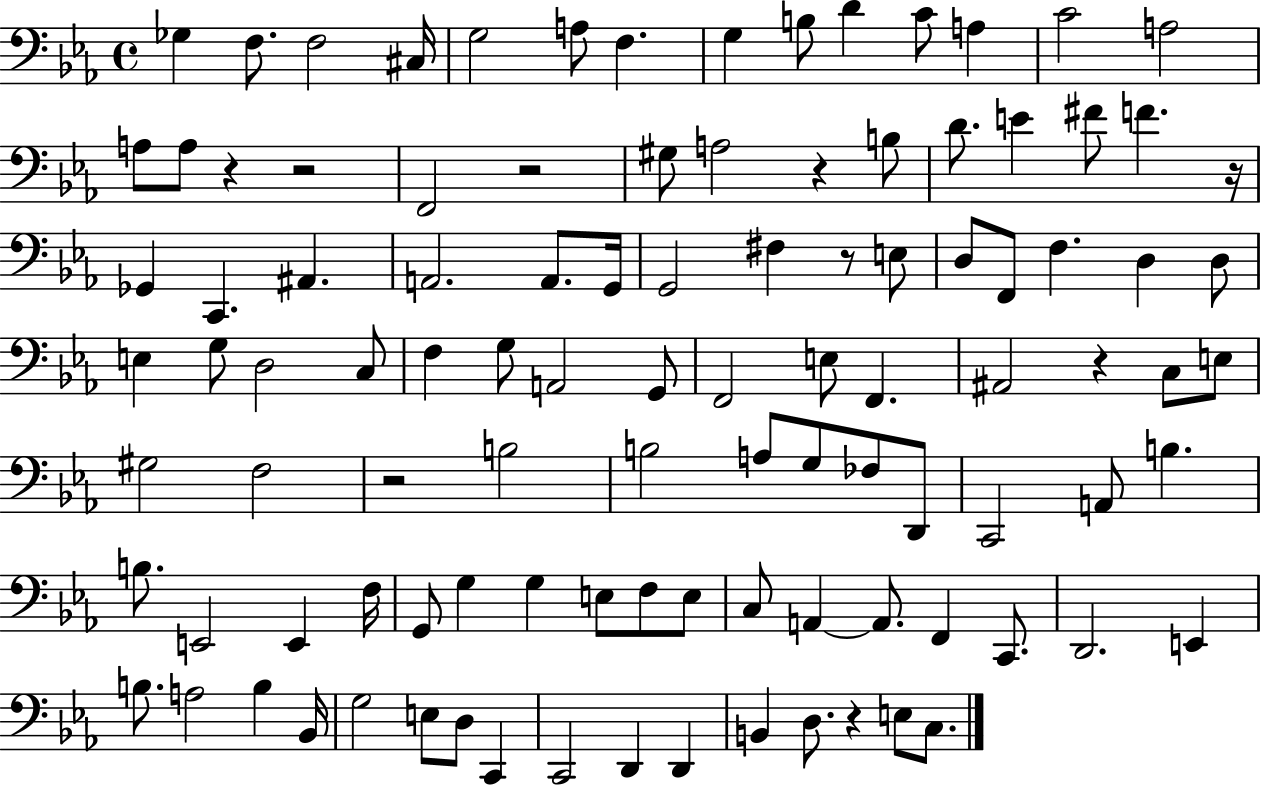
Gb3/q F3/e. F3/h C#3/s G3/h A3/e F3/q. G3/q B3/e D4/q C4/e A3/q C4/h A3/h A3/e A3/e R/q R/h F2/h R/h G#3/e A3/h R/q B3/e D4/e. E4/q F#4/e F4/q. R/s Gb2/q C2/q. A#2/q. A2/h. A2/e. G2/s G2/h F#3/q R/e E3/e D3/e F2/e F3/q. D3/q D3/e E3/q G3/e D3/h C3/e F3/q G3/e A2/h G2/e F2/h E3/e F2/q. A#2/h R/q C3/e E3/e G#3/h F3/h R/h B3/h B3/h A3/e G3/e Fb3/e D2/e C2/h A2/e B3/q. B3/e. E2/h E2/q F3/s G2/e G3/q G3/q E3/e F3/e E3/e C3/e A2/q A2/e. F2/q C2/e. D2/h. E2/q B3/e. A3/h B3/q Bb2/s G3/h E3/e D3/e C2/q C2/h D2/q D2/q B2/q D3/e. R/q E3/e C3/e.